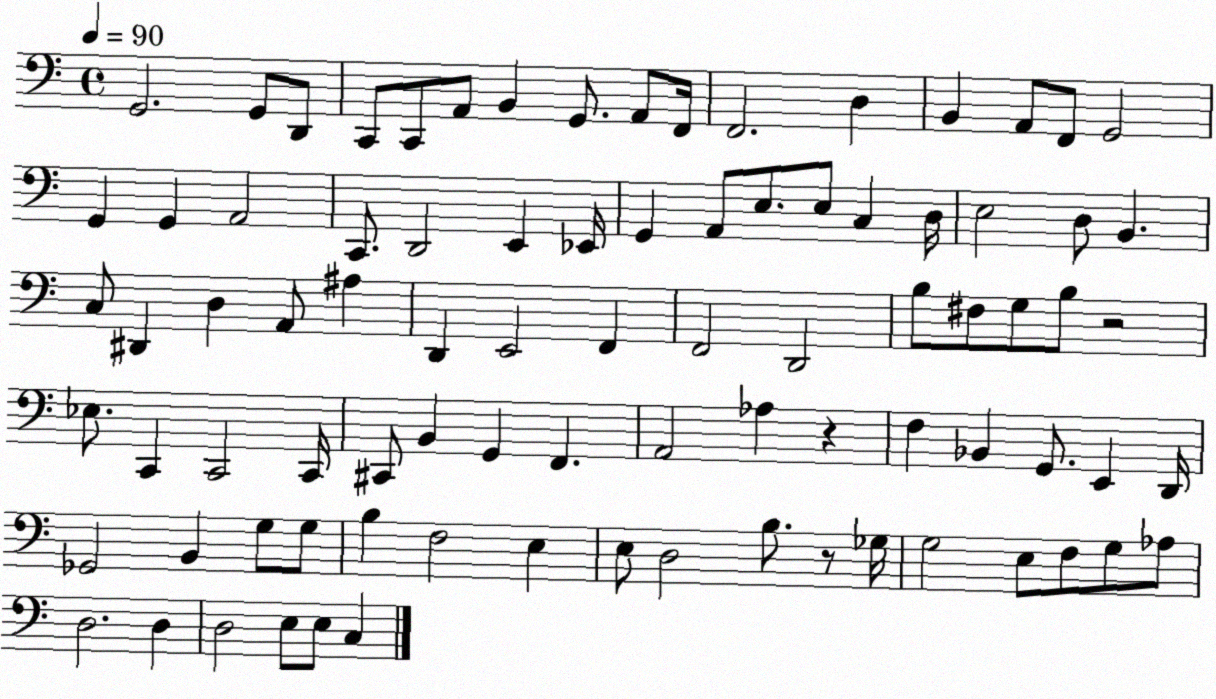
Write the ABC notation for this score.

X:1
T:
M:C
L:1/8
Q:1/4=90
K:C clef=bass
G,,6 G,, D,, | C,, C,, A,, B,,2 G,,3/2 A,, F,,/2 | F,,6 D,2 | B,,2 A,, F,, G,,4 |
G,,2 G,,2 A,,4 | C,,3/2 D,,4 E,,2 _E,,/2 | G,,2 A,, E,3/2 E, C,2 D,/2 | E,4 D, B,,3 |
C, ^D,,2 =D,2 A,, ^A,2 | D,,2 E,,4 F,,2 | F,,4 D,,4 | B, ^F, G, B, z4 |
_E,3/2 C,,2 C,,4 C,,/2 | ^C,, B,,2 G,,2 F,,3 | A,,4 _A,2 z2 | F,2 _B,,2 G,,3/2 E,,2 D,,/2 |
_G,,4 B,,2 =G, =G, | B,2 F,4 E,2 | E, D,4 B,3/2 z _G,/2 | G,4 E, F, G, _A, |
D,6 D,2 | D,4 E, E, C,2 |]